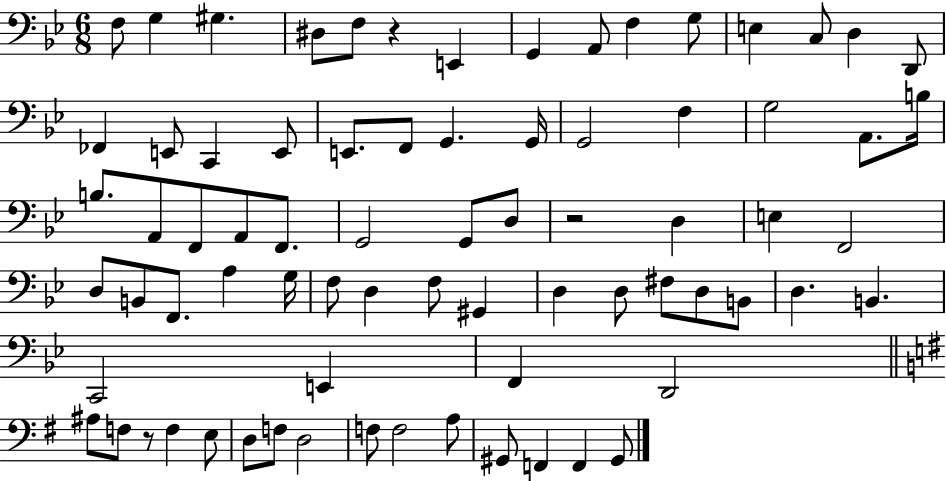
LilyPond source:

{
  \clef bass
  \numericTimeSignature
  \time 6/8
  \key bes \major
  f8 g4 gis4. | dis8 f8 r4 e,4 | g,4 a,8 f4 g8 | e4 c8 d4 d,8 | \break fes,4 e,8 c,4 e,8 | e,8. f,8 g,4. g,16 | g,2 f4 | g2 a,8. b16 | \break b8. a,8 f,8 a,8 f,8. | g,2 g,8 d8 | r2 d4 | e4 f,2 | \break d8 b,8 f,8. a4 g16 | f8 d4 f8 gis,4 | d4 d8 fis8 d8 b,8 | d4. b,4. | \break c,2 e,4 | f,4 d,2 | \bar "||" \break \key e \minor ais8 f8 r8 f4 e8 | d8 f8 d2 | f8 f2 a8 | gis,8 f,4 f,4 gis,8 | \break \bar "|."
}